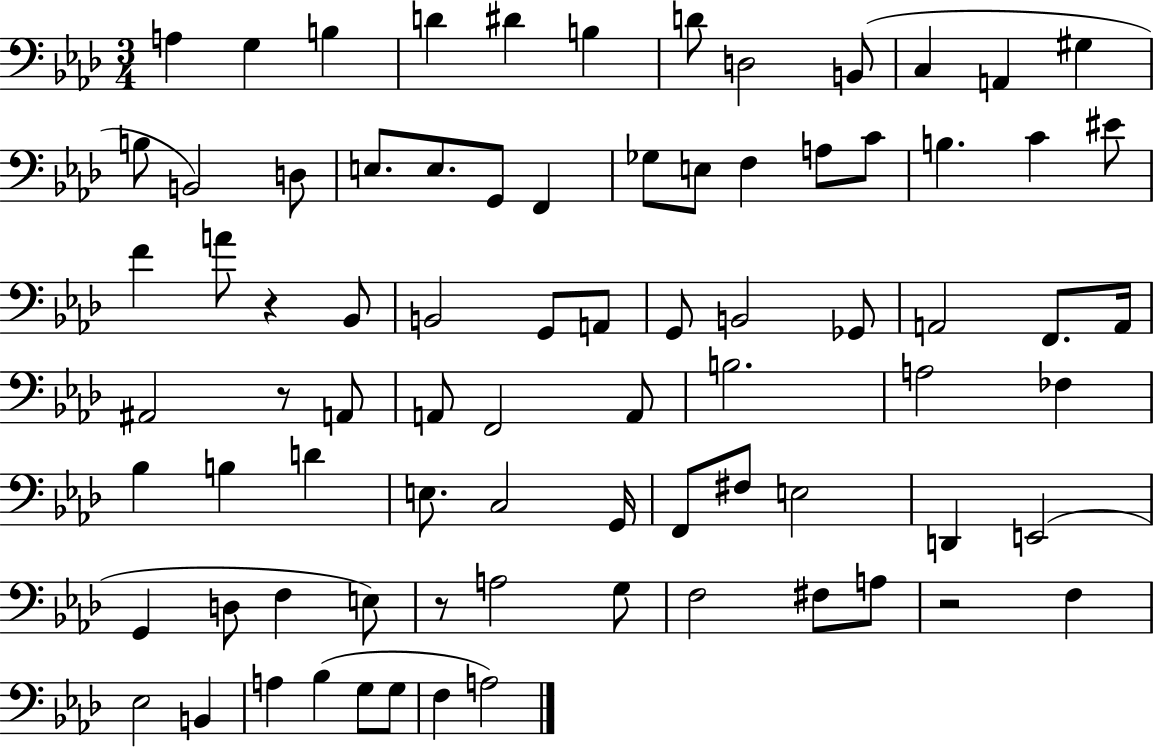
{
  \clef bass
  \numericTimeSignature
  \time 3/4
  \key aes \major
  a4 g4 b4 | d'4 dis'4 b4 | d'8 d2 b,8( | c4 a,4 gis4 | \break b8 b,2) d8 | e8. e8. g,8 f,4 | ges8 e8 f4 a8 c'8 | b4. c'4 eis'8 | \break f'4 a'8 r4 bes,8 | b,2 g,8 a,8 | g,8 b,2 ges,8 | a,2 f,8. a,16 | \break ais,2 r8 a,8 | a,8 f,2 a,8 | b2. | a2 fes4 | \break bes4 b4 d'4 | e8. c2 g,16 | f,8 fis8 e2 | d,4 e,2( | \break g,4 d8 f4 e8) | r8 a2 g8 | f2 fis8 a8 | r2 f4 | \break ees2 b,4 | a4 bes4( g8 g8 | f4 a2) | \bar "|."
}